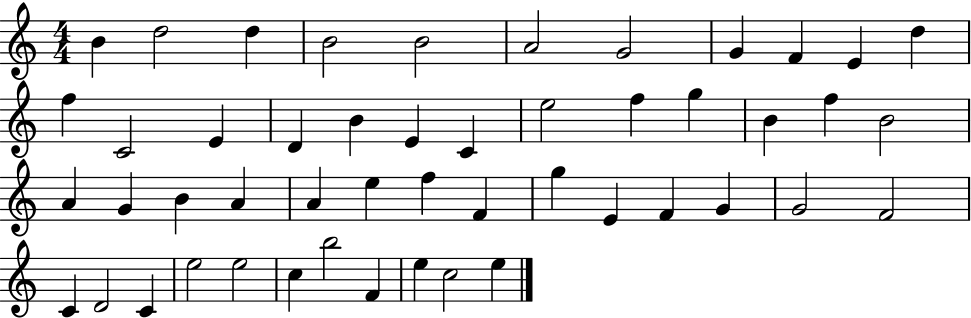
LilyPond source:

{
  \clef treble
  \numericTimeSignature
  \time 4/4
  \key c \major
  b'4 d''2 d''4 | b'2 b'2 | a'2 g'2 | g'4 f'4 e'4 d''4 | \break f''4 c'2 e'4 | d'4 b'4 e'4 c'4 | e''2 f''4 g''4 | b'4 f''4 b'2 | \break a'4 g'4 b'4 a'4 | a'4 e''4 f''4 f'4 | g''4 e'4 f'4 g'4 | g'2 f'2 | \break c'4 d'2 c'4 | e''2 e''2 | c''4 b''2 f'4 | e''4 c''2 e''4 | \break \bar "|."
}